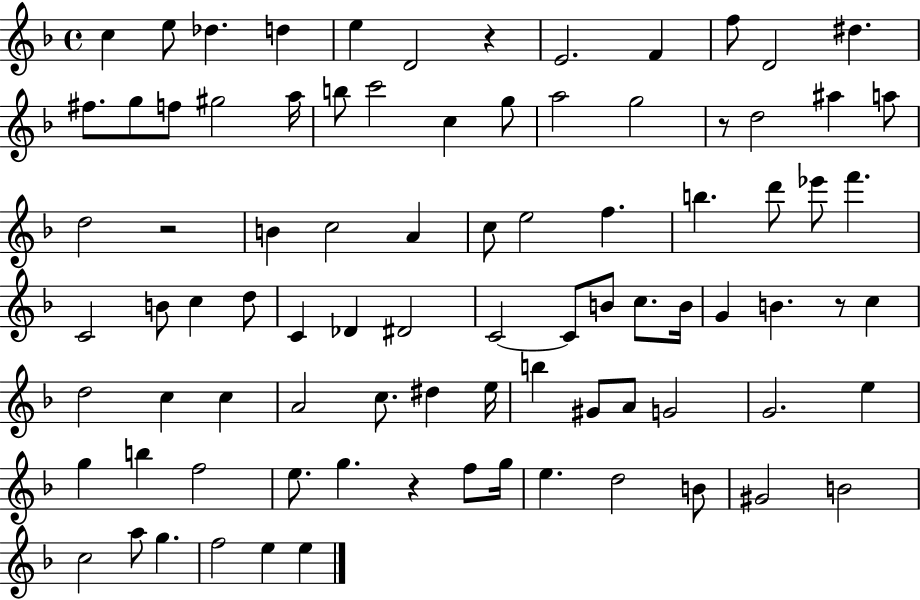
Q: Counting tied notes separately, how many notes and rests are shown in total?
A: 87